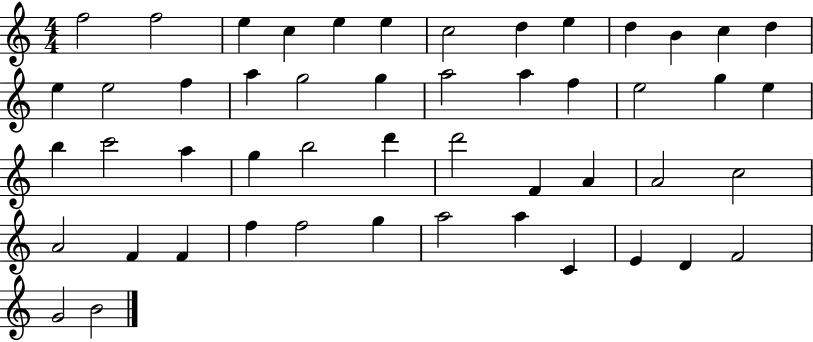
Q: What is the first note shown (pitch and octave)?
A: F5